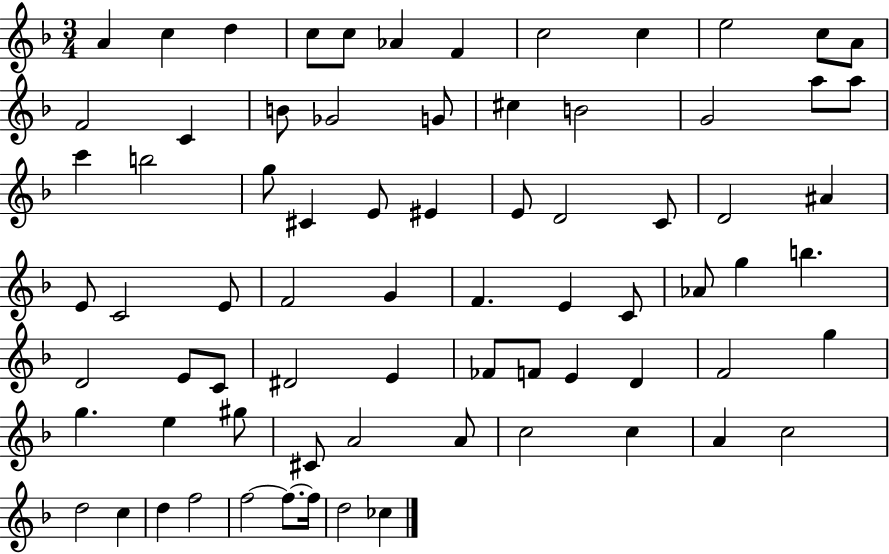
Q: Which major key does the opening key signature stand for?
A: F major